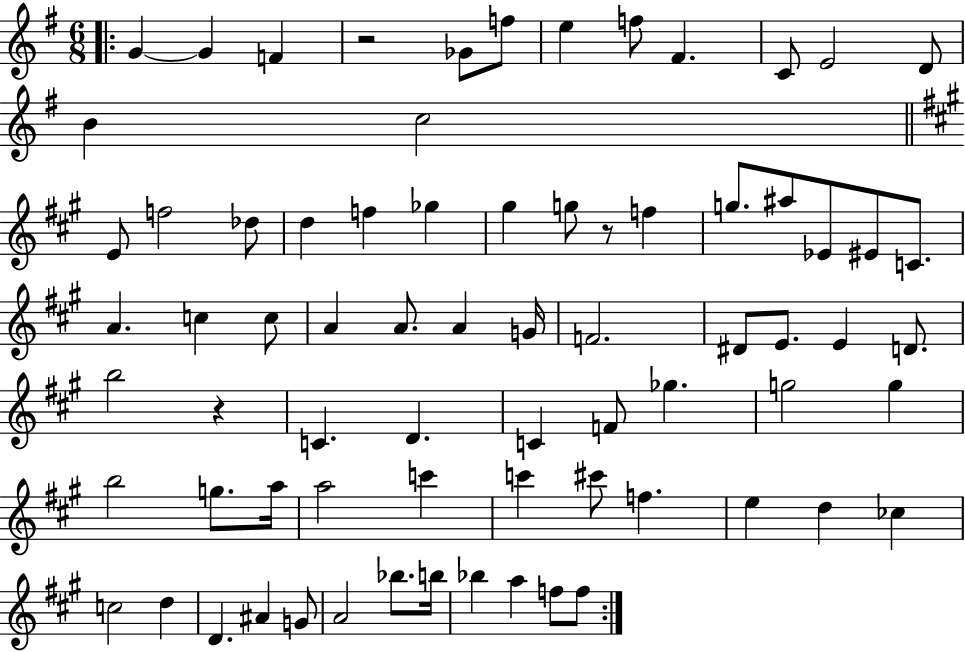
G4/q G4/q F4/q R/h Gb4/e F5/e E5/q F5/e F#4/q. C4/e E4/h D4/e B4/q C5/h E4/e F5/h Db5/e D5/q F5/q Gb5/q G#5/q G5/e R/e F5/q G5/e. A#5/e Eb4/e E#4/e C4/e. A4/q. C5/q C5/e A4/q A4/e. A4/q G4/s F4/h. D#4/e E4/e. E4/q D4/e. B5/h R/q C4/q. D4/q. C4/q F4/e Gb5/q. G5/h G5/q B5/h G5/e. A5/s A5/h C6/q C6/q C#6/e F5/q. E5/q D5/q Cb5/q C5/h D5/q D4/q. A#4/q G4/e A4/h Bb5/e. B5/s Bb5/q A5/q F5/e F5/e